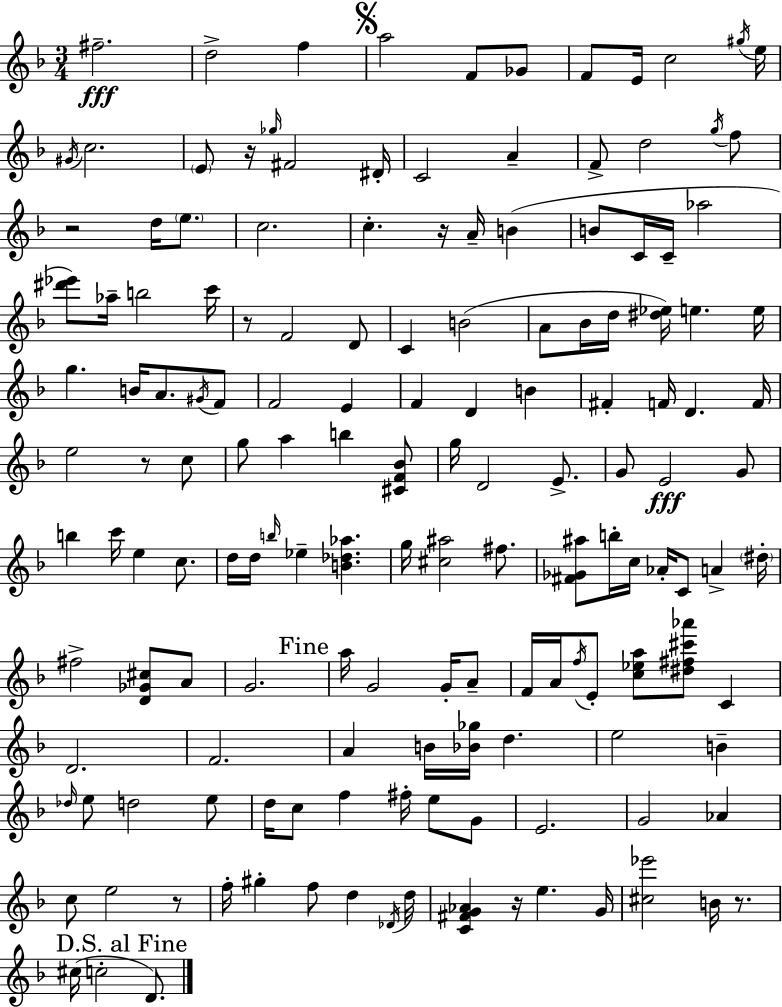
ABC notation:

X:1
T:
M:3/4
L:1/8
K:Dm
!fff!!tenuto!^f6 | !accent!d4 f2 !segno!| a4 F _G | F E/2 c4 {/^g/2} e/2 |
{/^G/2} c6 | E z/2 {_g/2} ^F4 .^D/2 | C4 !tenuto!A2 | !accent!F d4 {/g/2} f |
z4 d/2 e3/2 | c6 | .c3 z/2 !tenuto!A/2 (=B2 | =B C/2 !tenuto!C/2 _a4 |
[^d'_e']) !tenuto!_a/2 =b4 c'/2 | z F4 D | C2 (=B4 | A B/2 d/2 [^d_e]/2) =e3 =e/2 |
g3 =B/2 A3/2 {/^G/2} F | F4 E2 | F2 D2 =B2 | .^F2 =F/2 D3 =F/2 |
e4 z c | g a2 =b2 [^CF_B] | g/2 D4 !accent!E3/2 | G !fff!E4 G |
=b2 c'/2 e2 c3/2 | d/2 d/2 {=b/2} !tenuto!_e2 [=B_d_a]3 | g/2 [^c^a]4 ^f3/2 | [^F_G^a] .=b/2 c/2 ._A/2 C !accent!=A2 .^d/2 |
!accent!^f4 [D_G^c] A | G6 "^Fine"| a/2 G4 .G/2 !tenuto!A | F/2 A/2 {/f/2} .E [c_ea] [^d^f^c'_a'] =C2 |
D6 | F6 | A2 =B/2 [_B_g]/2 d3 | e4 !tenuto!=B2 |
{_d/2} e =d4 e | d/2 c f2 .^f/2 e G | E6 | G4 _A2 |
c e4 z | .f/2 .^g2 f d2 {/_D/2} =d/2 | [C^FG_A]2 z/2 e3 G/2 | [^c_e']4 =B/2 z3/2 |
(^c/2 .=c4 D3/2) "^D.S. al Fine"|]